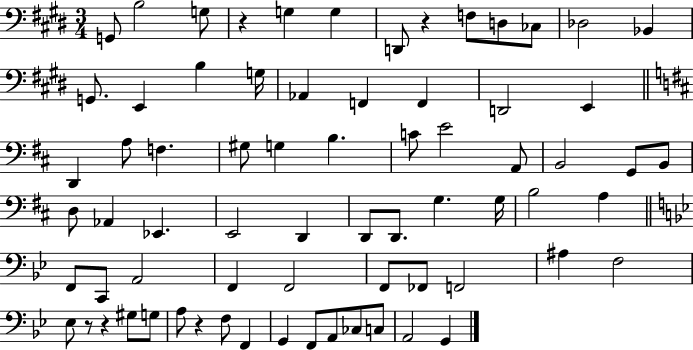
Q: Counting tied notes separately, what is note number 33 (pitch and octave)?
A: D3